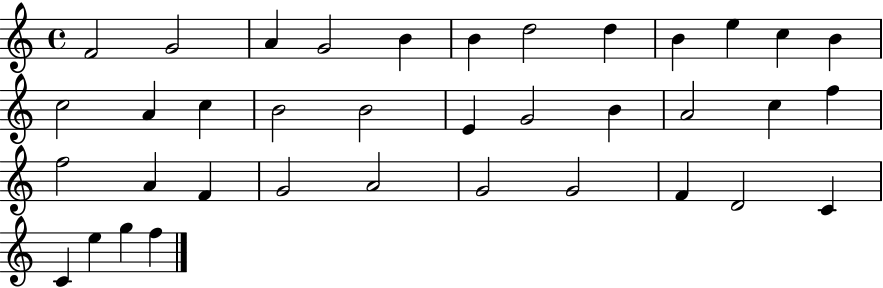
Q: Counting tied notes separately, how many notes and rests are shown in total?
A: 37